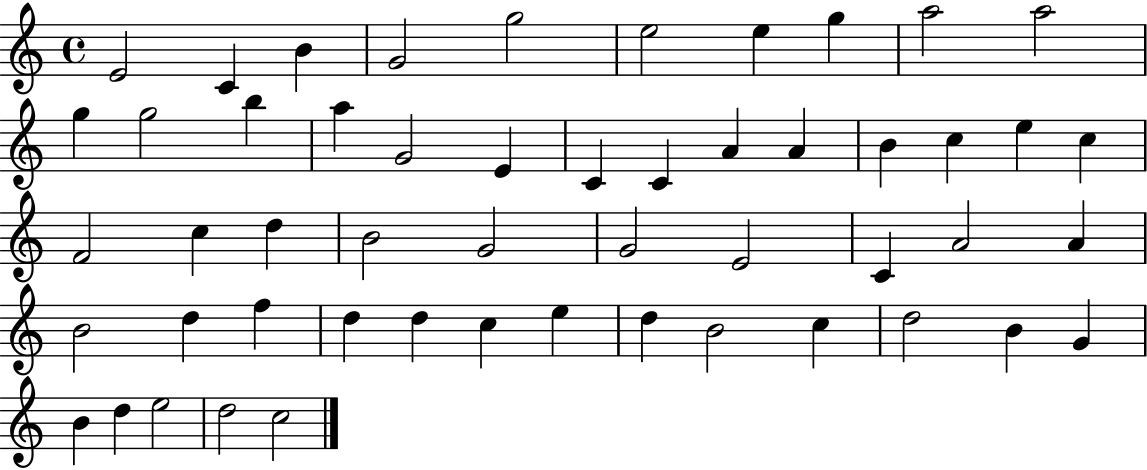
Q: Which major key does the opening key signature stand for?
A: C major